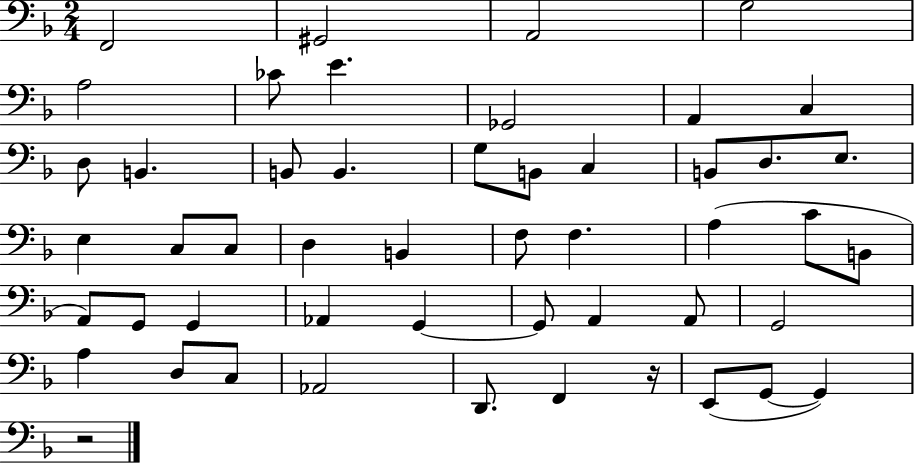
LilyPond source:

{
  \clef bass
  \numericTimeSignature
  \time 2/4
  \key f \major
  f,2 | gis,2 | a,2 | g2 | \break a2 | ces'8 e'4. | ges,2 | a,4 c4 | \break d8 b,4. | b,8 b,4. | g8 b,8 c4 | b,8 d8. e8. | \break e4 c8 c8 | d4 b,4 | f8 f4. | a4( c'8 b,8 | \break a,8) g,8 g,4 | aes,4 g,4~ | g,8 a,4 a,8 | g,2 | \break a4 d8 c8 | aes,2 | d,8. f,4 r16 | e,8( g,8~ g,4) | \break r2 | \bar "|."
}